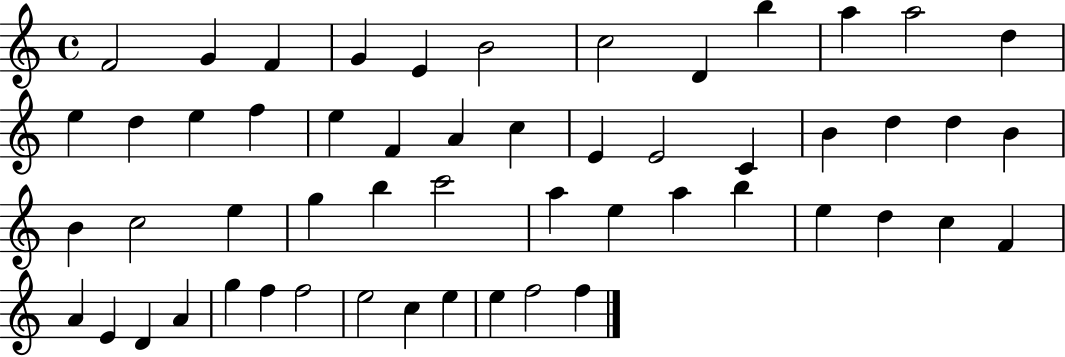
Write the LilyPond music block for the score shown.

{
  \clef treble
  \time 4/4
  \defaultTimeSignature
  \key c \major
  f'2 g'4 f'4 | g'4 e'4 b'2 | c''2 d'4 b''4 | a''4 a''2 d''4 | \break e''4 d''4 e''4 f''4 | e''4 f'4 a'4 c''4 | e'4 e'2 c'4 | b'4 d''4 d''4 b'4 | \break b'4 c''2 e''4 | g''4 b''4 c'''2 | a''4 e''4 a''4 b''4 | e''4 d''4 c''4 f'4 | \break a'4 e'4 d'4 a'4 | g''4 f''4 f''2 | e''2 c''4 e''4 | e''4 f''2 f''4 | \break \bar "|."
}